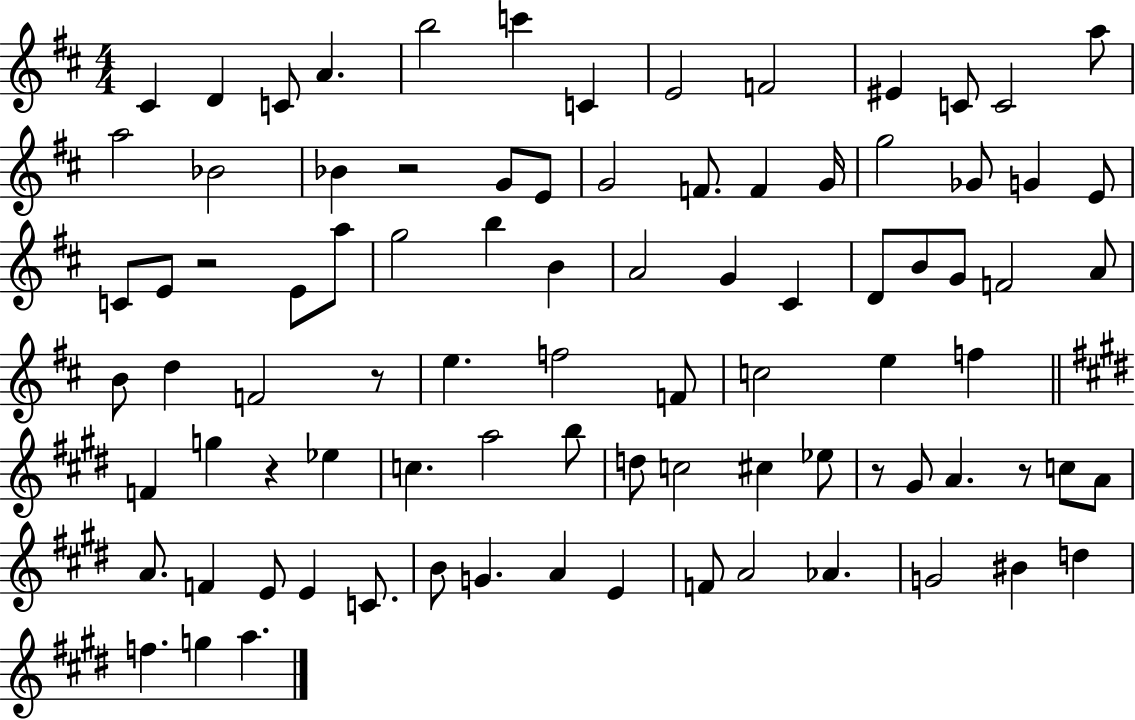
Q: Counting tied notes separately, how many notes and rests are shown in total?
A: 88